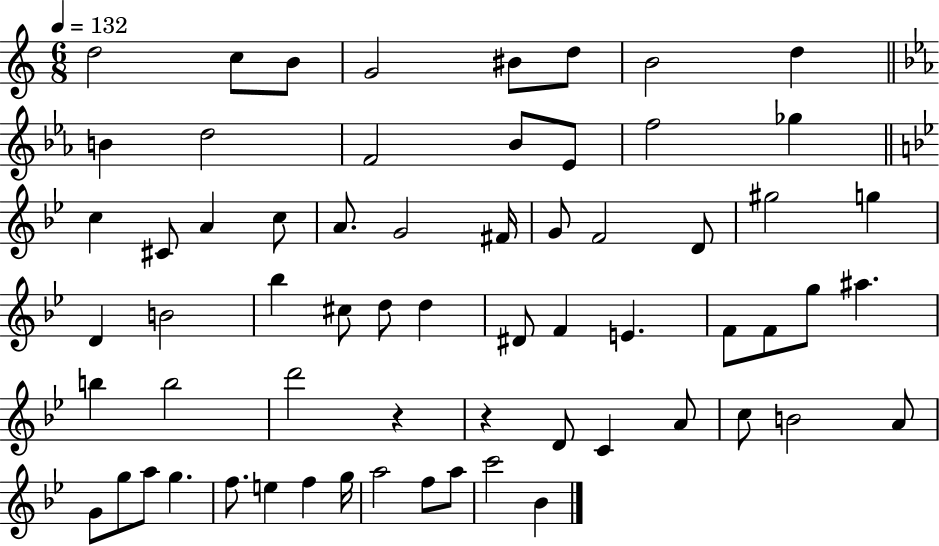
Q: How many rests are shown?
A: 2